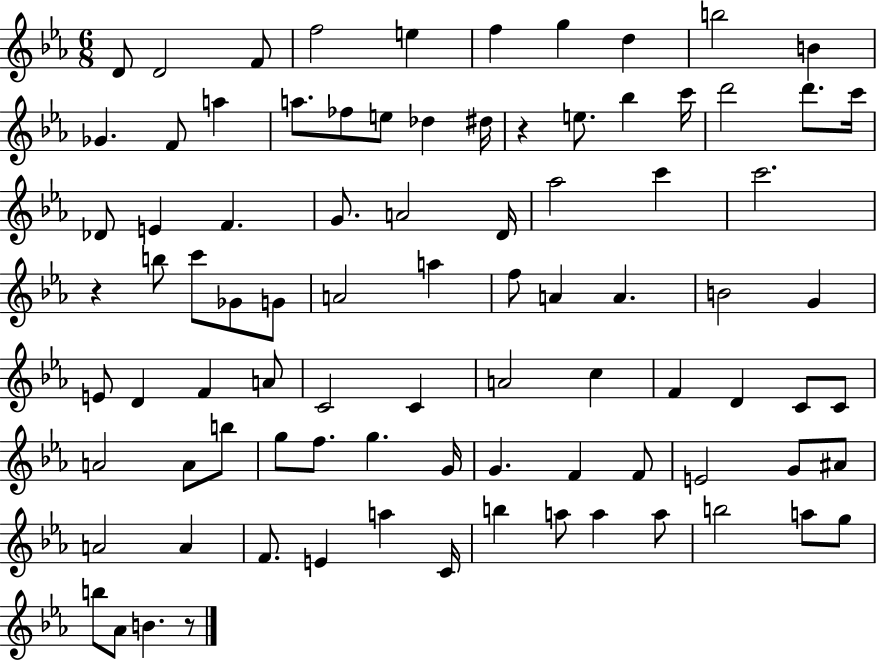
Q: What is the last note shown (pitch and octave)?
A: B4